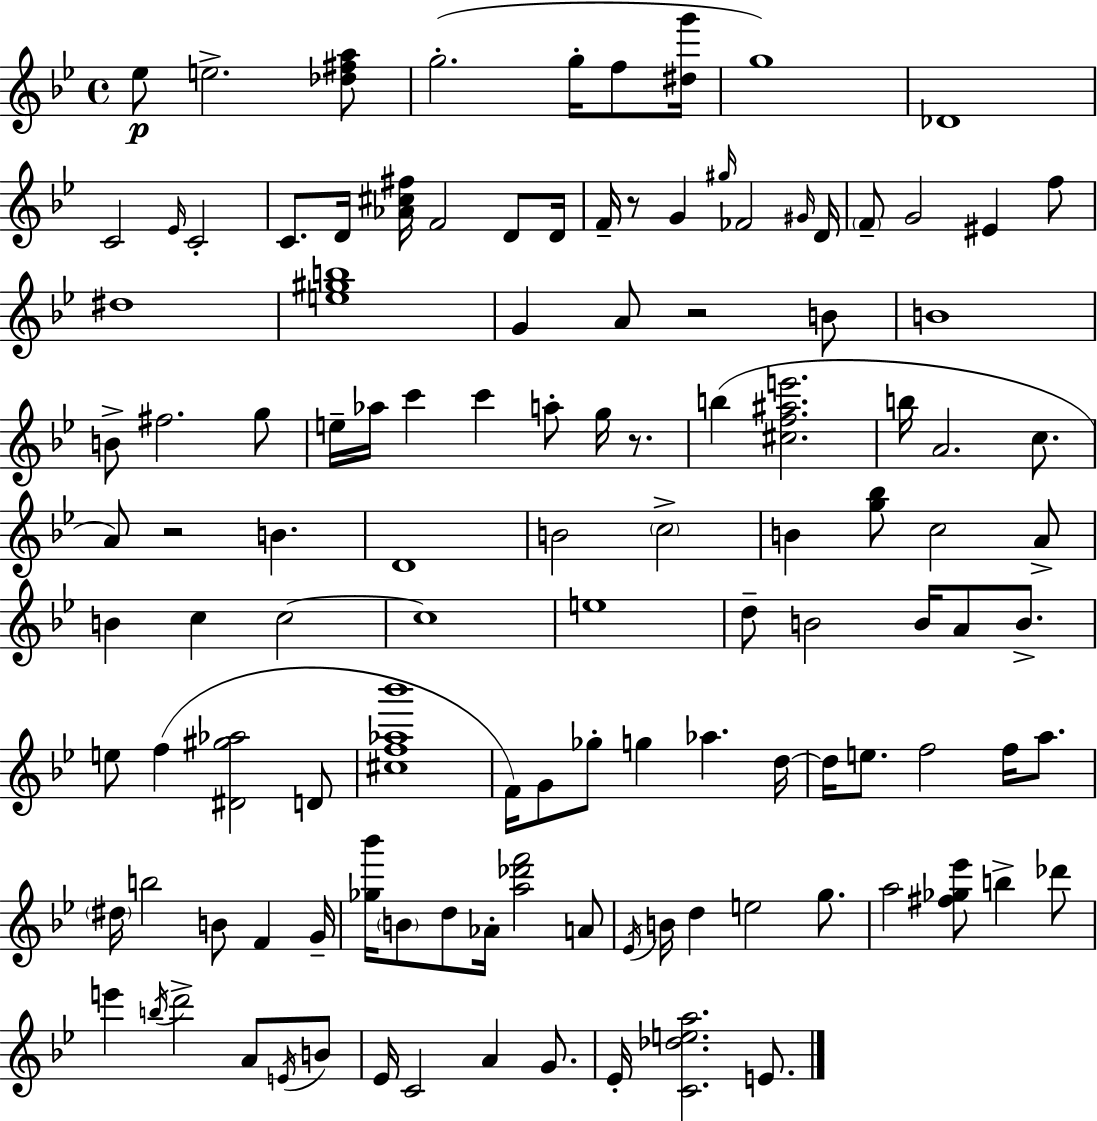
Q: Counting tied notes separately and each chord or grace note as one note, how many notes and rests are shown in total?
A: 120